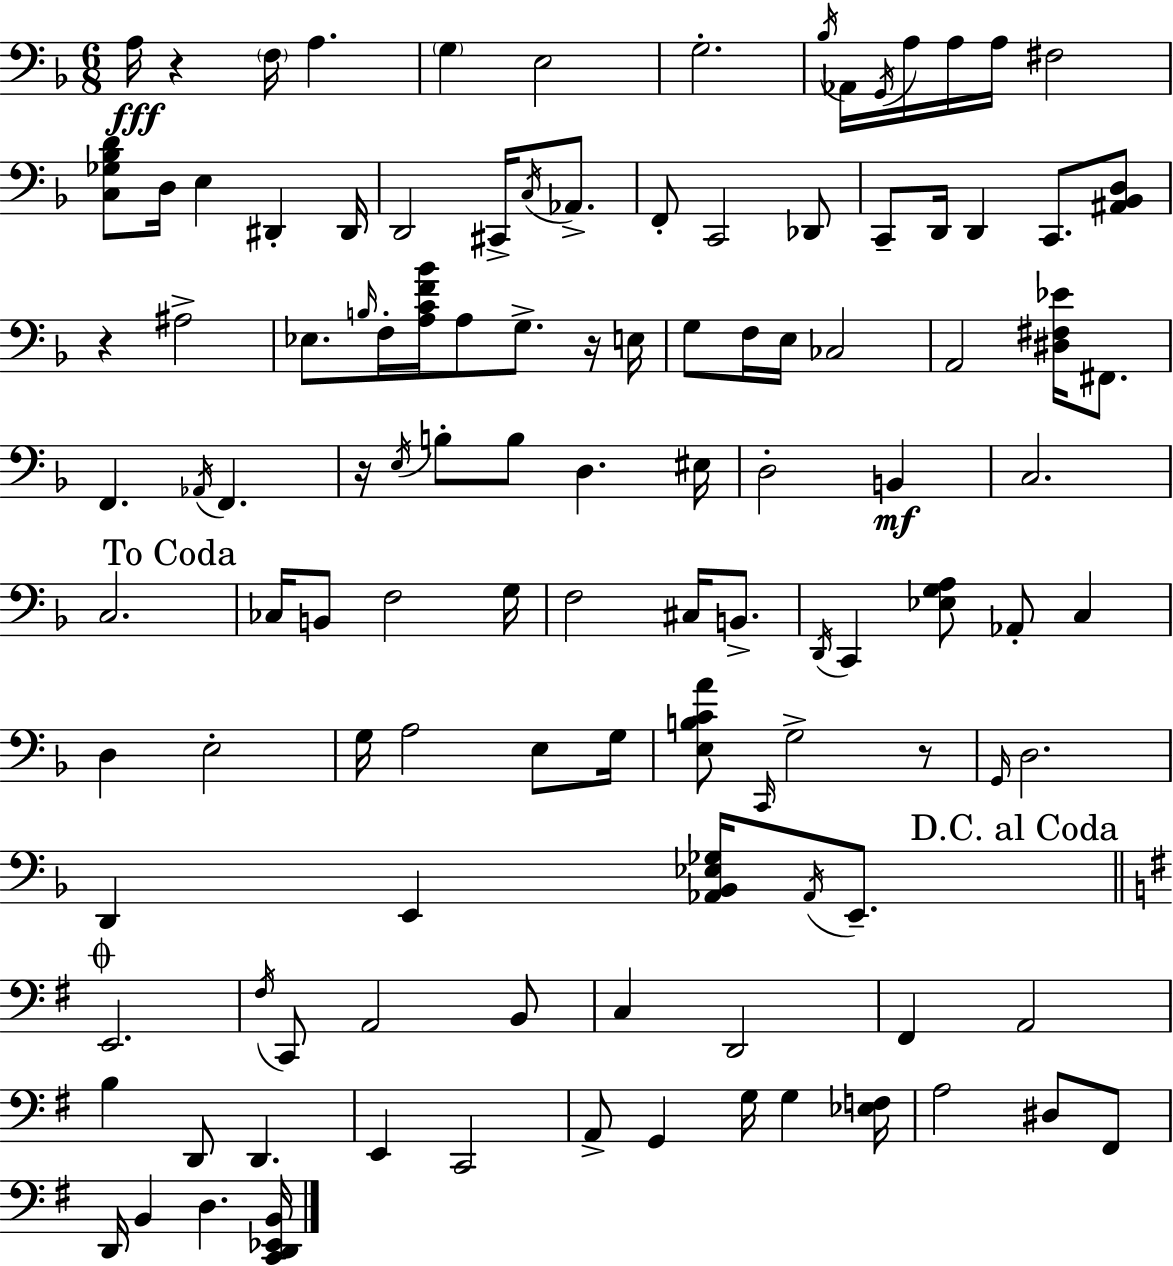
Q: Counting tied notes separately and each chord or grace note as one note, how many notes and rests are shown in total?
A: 116